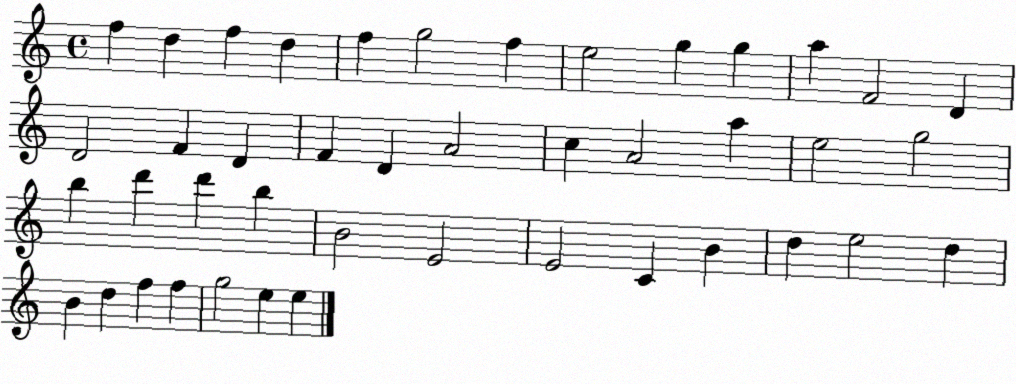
X:1
T:
M:C
L:1/8
K:C
f2 d2 f2 d2 | f2 g4 f2 | e4 g2 g2 | a2 F4 D2 |
D4 F2 D2 | F2 D2 A4 | c2 A4 a2 | e4 g4 |
b2 d'2 d'2 b2 | B4 E4 | E4 C2 B2 | d2 e4 d2 |
B2 d2 f2 f2 | g4 e2 e2 |]